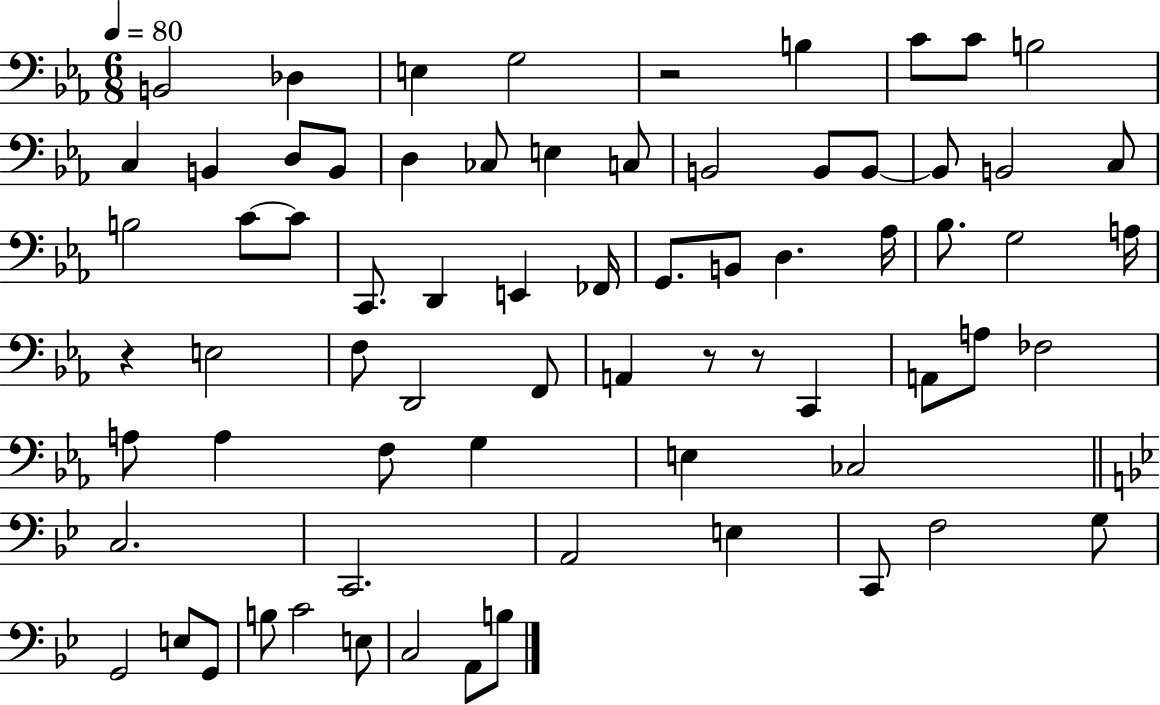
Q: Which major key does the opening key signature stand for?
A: Eb major